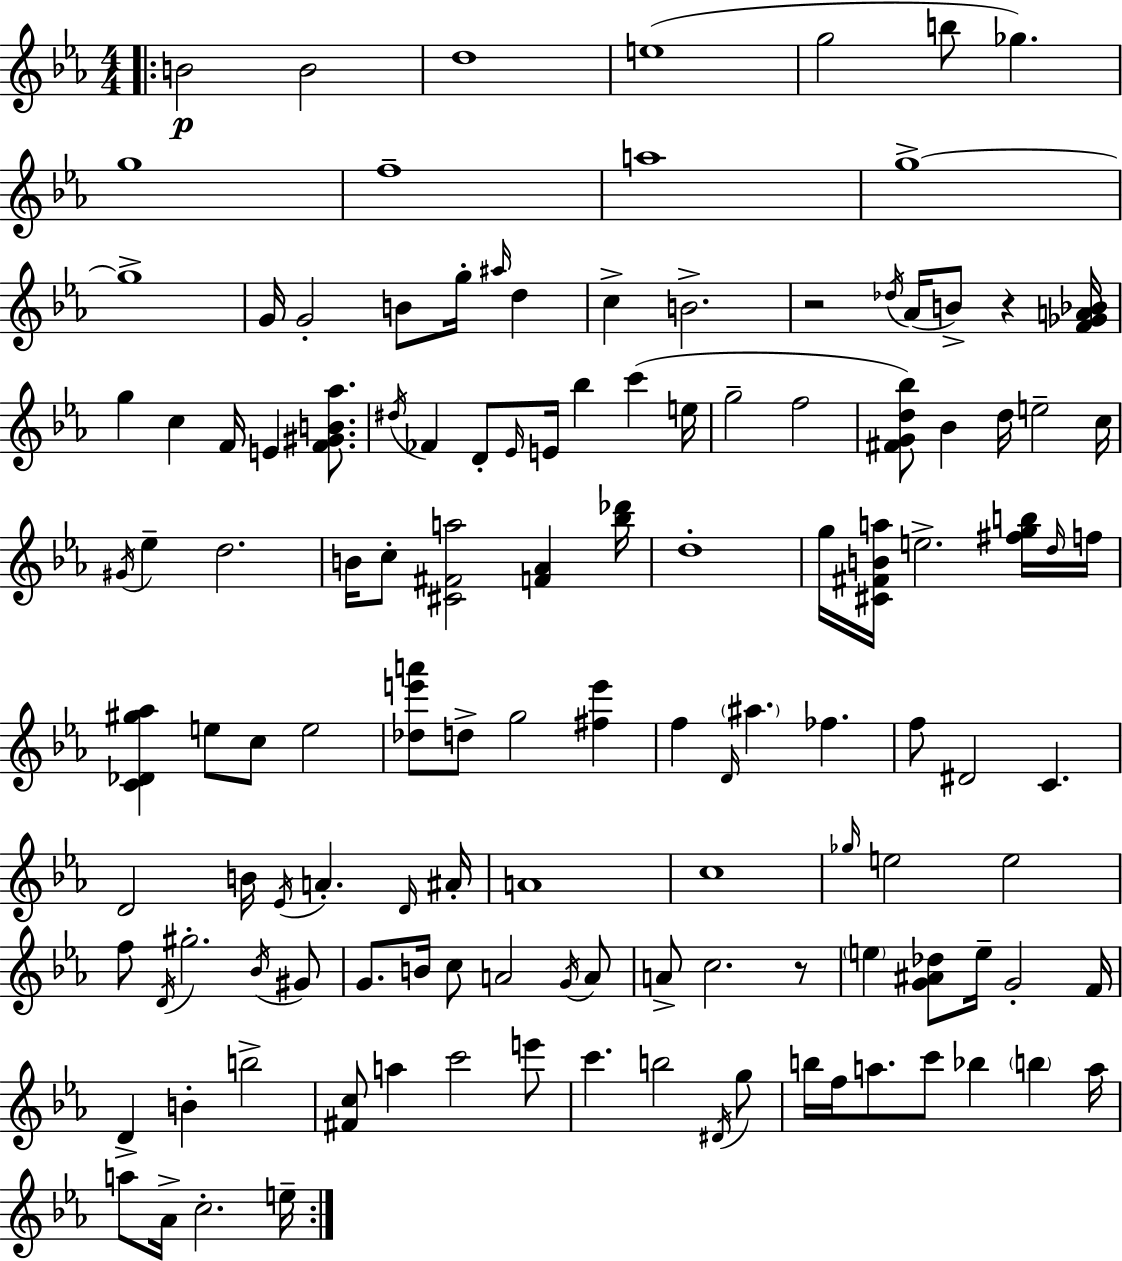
B4/h B4/h D5/w E5/w G5/h B5/e Gb5/q. G5/w F5/w A5/w G5/w G5/w G4/s G4/h B4/e G5/s {A#5/s} D5/q C5/q B4/h. R/h {Db5/s} Ab4/s B4/e R/q [F4,Gb4,A4,Bb4]/s G5/q C5/q F4/s E4/q [F4,G#4,B4,Ab5]/e. {D#5/s} Fb4/q D4/e {Eb4/s} E4/s Bb5/q C6/q E5/s G5/h F5/h [F#4,G4,D5,Bb5]/e Bb4/q D5/s E5/h C5/s {G#4/s} Eb5/q D5/h. B4/s C5/e [C#4,F#4,A5]/h [F4,Ab4]/q [Bb5,Db6]/s D5/w G5/s [C#4,F#4,B4,A5]/s E5/h. [F#5,G5,B5]/s {D5/s} F5/s [C4,Db4,G#5,Ab5]/q E5/e C5/e E5/h [Db5,E6,A6]/e D5/e G5/h [F#5,E6]/q F5/q {D4/s} A#5/q. Fb5/q. F5/e D#4/h C4/q. D4/h B4/s {Eb4/s} A4/q. {D4/s} A#4/s A4/w C5/w {Gb5/s} E5/h E5/h F5/e {D4/s} G#5/h. {Bb4/s} G#4/e G4/e. B4/s C5/e A4/h {G4/s} A4/e A4/e C5/h. R/e E5/q [G4,A#4,Db5]/e E5/s G4/h F4/s D4/q B4/q B5/h [F#4,C5]/e A5/q C6/h E6/e C6/q. B5/h {D#4/s} G5/e B5/s F5/s A5/e. C6/e Bb5/q B5/q A5/s A5/e Ab4/s C5/h. E5/s